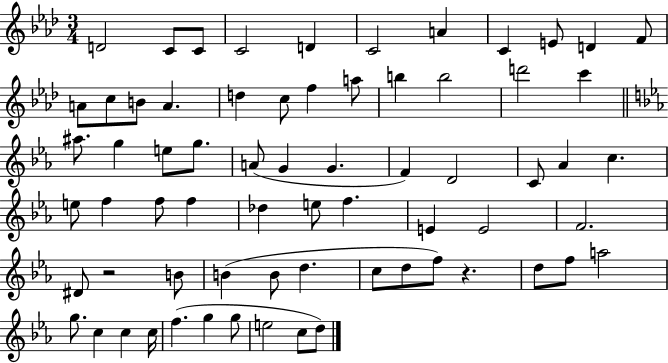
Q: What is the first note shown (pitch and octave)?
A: D4